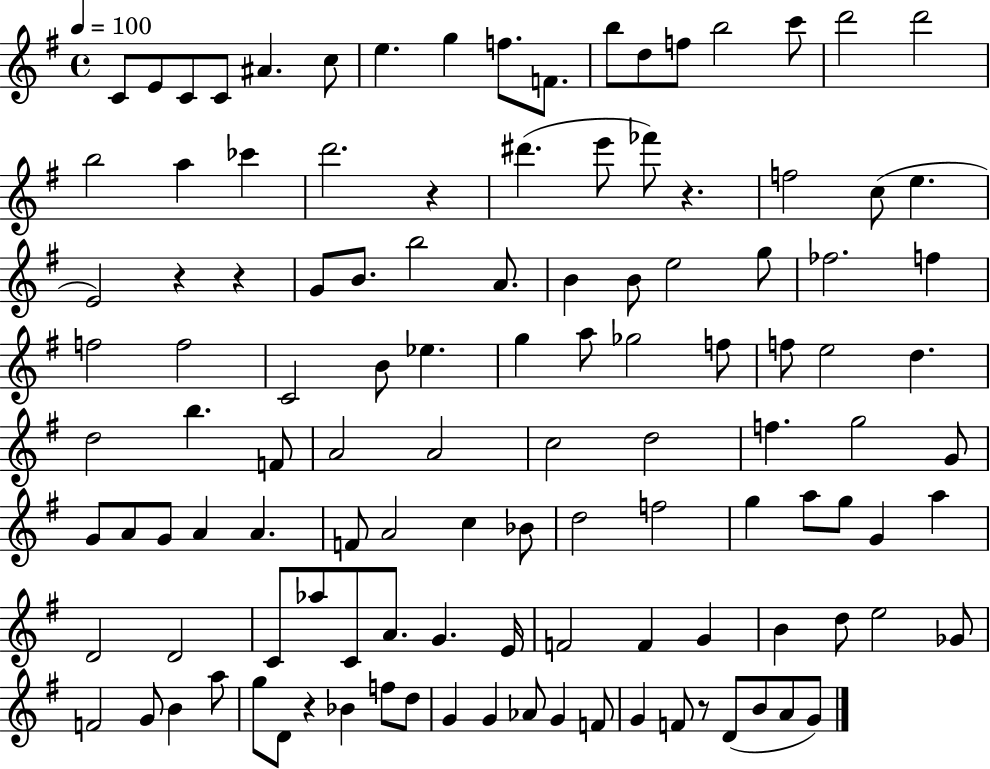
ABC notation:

X:1
T:
M:C
L:1/8
Q:1/4=100
K:G
C E C C ^A3 c | e3 g2 =f3/2 =F3/2 | b d =f b4 c' | d'4 d'4 |
b4 a2 _c'2 | d'6 z2 | (^d'3 e' _f') z3 | =f4 (c e3 |
E4) z2 z2 | G B3/2 b4 A3/2 | B2 B e4 g | _f6 =f2 |
=f4 =f4 | C4 B _e3 | g2 a _g4 =f | =f e4 d3 |
d4 b3 =F | A4 A4 | c4 d4 | =f3 g4 G |
G A G A2 A3 | =F A4 c2 _B | d4 =f4 | g2 a g G2 a2 |
D4 D4 | C _a C =A3/2 G3 E/2 | =F4 =F2 G2 | B2 d e4 _G |
=F4 G B2 a | g D z2 _B2 =f d | G2 G2 _A G2 =F | G2 =F z (D B A G) |]